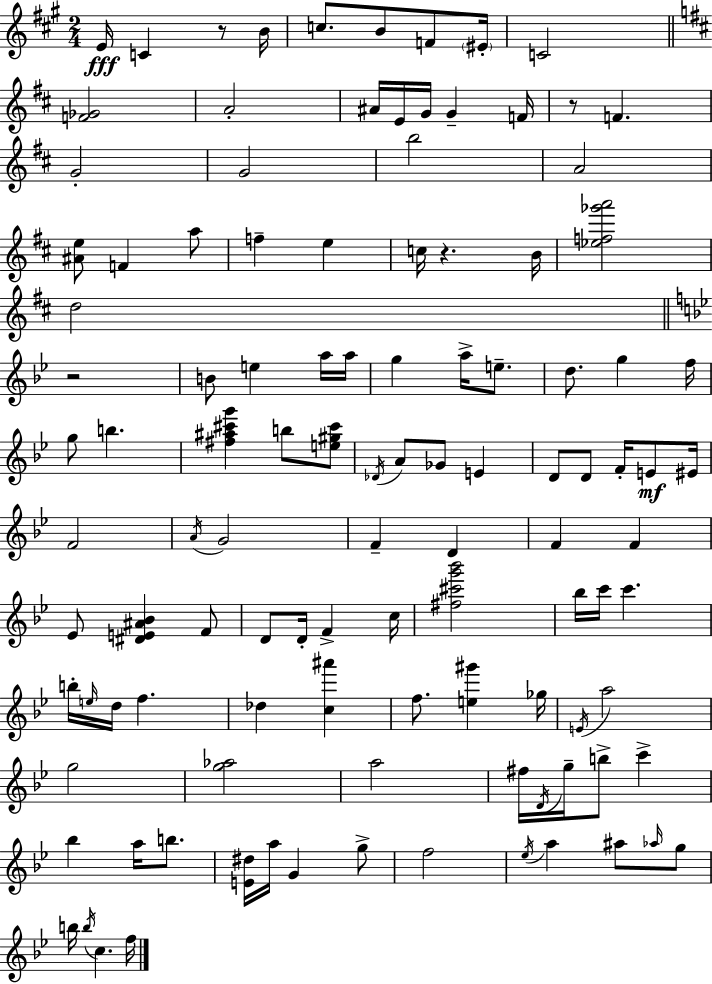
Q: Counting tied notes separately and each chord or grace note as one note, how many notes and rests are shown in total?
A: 111